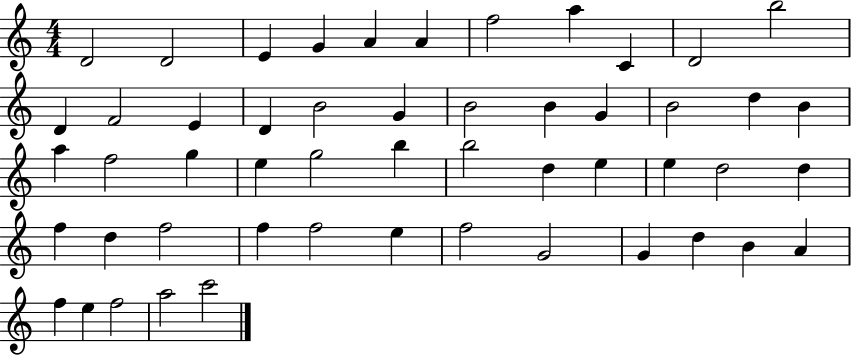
X:1
T:
M:4/4
L:1/8
K:C
D4 D4 | E2 G2 A2 A2 | f4 a2 C2 | D4 b4 |
D2 F4 E2 | D2 B4 G2 | B4 B2 G2 | B4 d2 B2 |
a2 f4 g2 | e2 g4 b2 | b4 d2 e2 | e2 d4 d2 |
f2 d2 f4 | f2 f4 e2 | f4 G4 | G2 d2 B2 A2 |
f2 e2 f4 | a4 c'4 |]